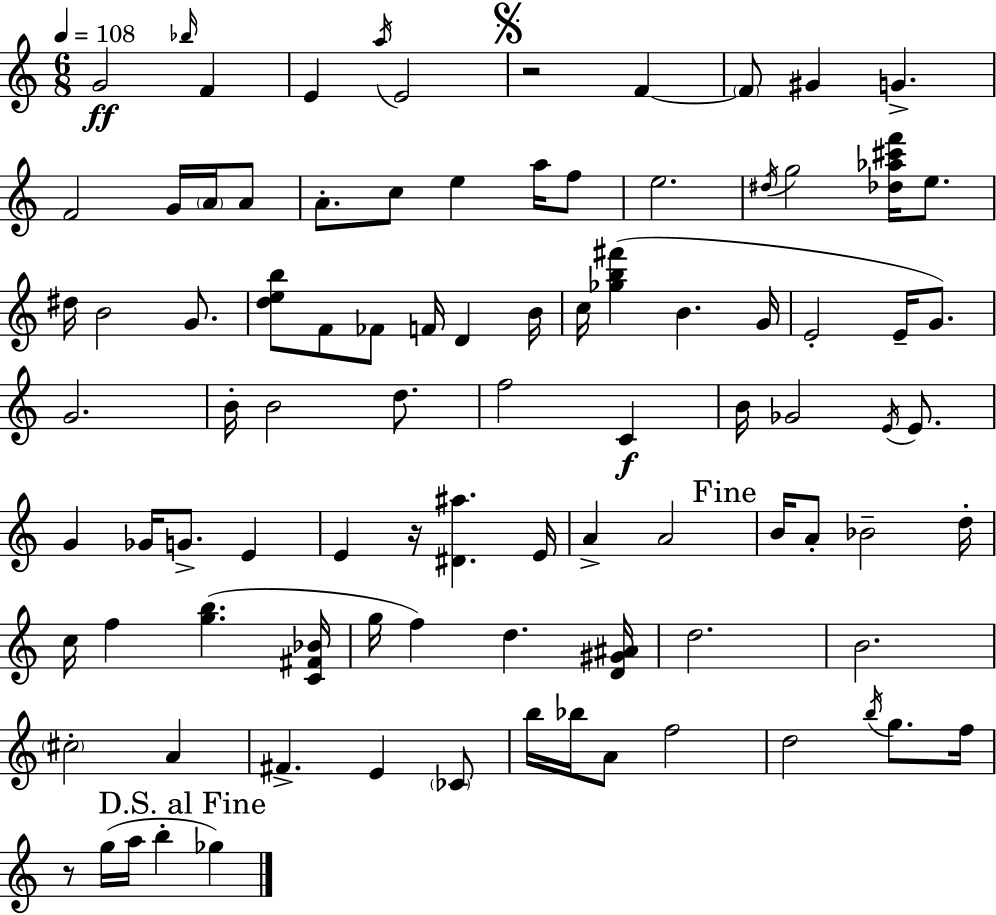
X:1
T:
M:6/8
L:1/8
Q:1/4=108
K:Am
!ff!G4 {_b/2} F2 | E2 {/a/2} E4 !segno!| z4 F2- | F ^G2 !accent!=G3 |
F4 G/2 A/2 A | .A3/2 c e2 a/2 f | e6 | {/^d/2} g4 [_d_a^c'f']/2 e3/2 |
^d/2 B4 G3/2 | [deb] F _F =F/2 D2 B/2 | c/2 ([_gb^f']2 B3 =G/2 | .E4 !tenuto!E/2 G3/2) |
G6 | .B/2 B4 d3/2 | f4 !f!C2 | B/2 _G4 {/E/2} E3/2 |
G2 _G/2 !accent!=G3/2 E2 | E2 z/2 [^D^a]3 E/2 | !accent!A2 A4 "^Fine"| B/2 .A !tenuto!_B4 .d/2 |
c/2 f2 ([gb]3 [C^F_B]/2 | g/2 f2) d3 [D^G^A]/2 | d6 | B6 |
.^c4 A2 | !accent!^F3 E2 _C | b/2 _b/2 A f4 | d4 {/b/2} g3/2 f/2 |
z (g/2 a/2 .b2 _g2) "^D.S. al Fine"|]